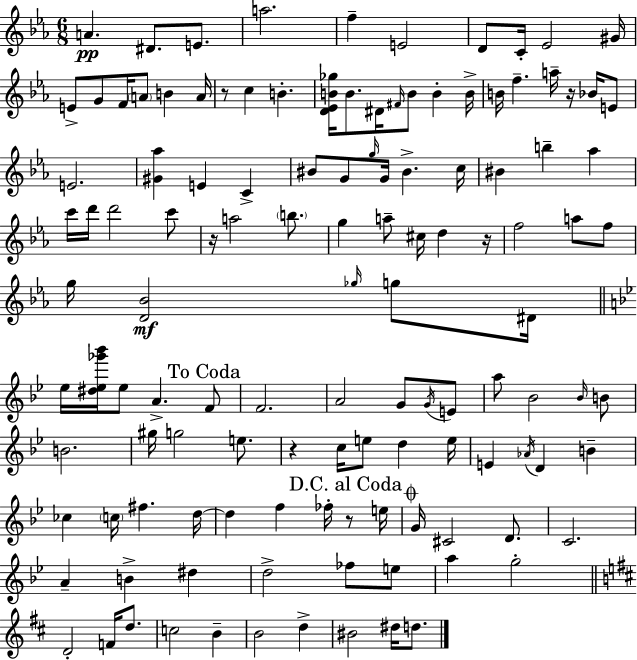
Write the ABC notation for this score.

X:1
T:
M:6/8
L:1/8
K:Cm
!pp!=A3 ^D3/2 =E3/2 | =a6 | !tenuto!f2 =E4 | D .C/2 E4 ^G/2 |
!accent!=E G F/2 =A =B2 =A/2 | z c2 .=B3 | [DE=B_g]/2 =B3/2 ^D/2 {^F/2} =B .=B2 !accent!=B/2 | =B/2 !tenuto!f3 !tenuto!=a/2 z/2 _B/2 =E |
=E6 | [^Ga]2 =E2 !accent!C2 | ^B G {g/2} G/2 !accent!^B3 c/2 | ^B2 !tenuto!=b2 a2 |
c'/2 d'/2 d'4 c' | z/2 =a4 =b3/2 | g2 !tenuto!=a ^c/2 d2 z/2 | f4 =a f |
g/2 !mf![DB]4 {_g/2} =g ^D/2 ||
K:Bb
e/2 [^de_g'b']/2 e !accent!A3 F "^To Coda"| F6 | A4 G {/G/2} =E | a B4 {B/2} =B |
=B6 | ^g/2 =g4 =e3/2 | z2 c/2 =e d2 =e/2 | =E2 {/_A/2} D2 !tenuto!=B2 |
_c2 =c/2 ^f3 d/2- | d2 f2 ._f/2 z =e/2 "^D.C. al Coda"| !coda!G/2 ^C4 D3/2 | C6 |
!tenuto!A2 !accent!=B2 ^d2 | !accent!d4 _f =e | a2 .g4 ||
K:Bm
.D4 =F/2 d3/2 | =c4 !tenuto!B2 | B4 !accent!d2 | ^B4 ^d/2 =d3/2 |]